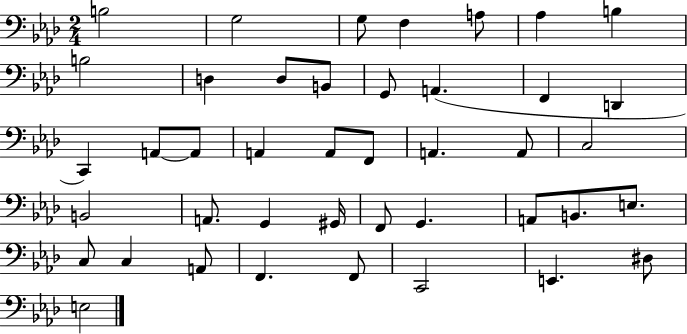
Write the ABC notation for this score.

X:1
T:
M:2/4
L:1/8
K:Ab clef=bass
=B,4 | G,4 | G, F,2 =A, | A,2 =B,2 |
=B,4 | =D,2 =D, =B,, | G,, (=A,,3 | F,,2 =D,,2 |
C,,2) =A,,- =A,, | =A,,2 =A,, F,, | =A,,3 =A,, | C,4 |
=B,,4 | =A,,3/2 G,,2 ^G,,/2 | F,, G,,3 | =A,, =B,,3/2 =E,3/2 |
C, C,2 =A,, | F,,3 F,, | C,,4 | =E,,3 ^D, |
=E,4 |]